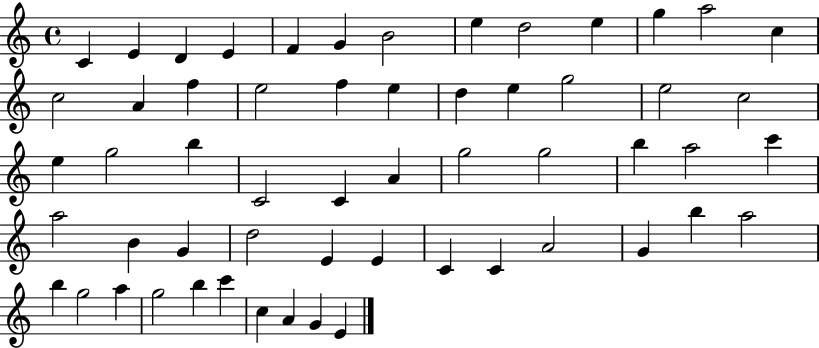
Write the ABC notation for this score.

X:1
T:
M:C
L:1/8
K:C
C2 E2 D2 E2 | F2 G2 B4 | e2 d4 e2 | g2 a4 c2 |
c4 A2 f2 | e4 f2 e2 | d2 e2 g4 | e4 c4 |
e2 g4 b2 | C4 C2 A2 | g4 g4 | b2 a4 c'2 |
a4 B2 G2 | d4 E2 E2 | C2 C2 A4 | G2 b2 a4 |
b2 g4 a2 | g4 b2 c'2 | c2 A2 G2 E2 |]